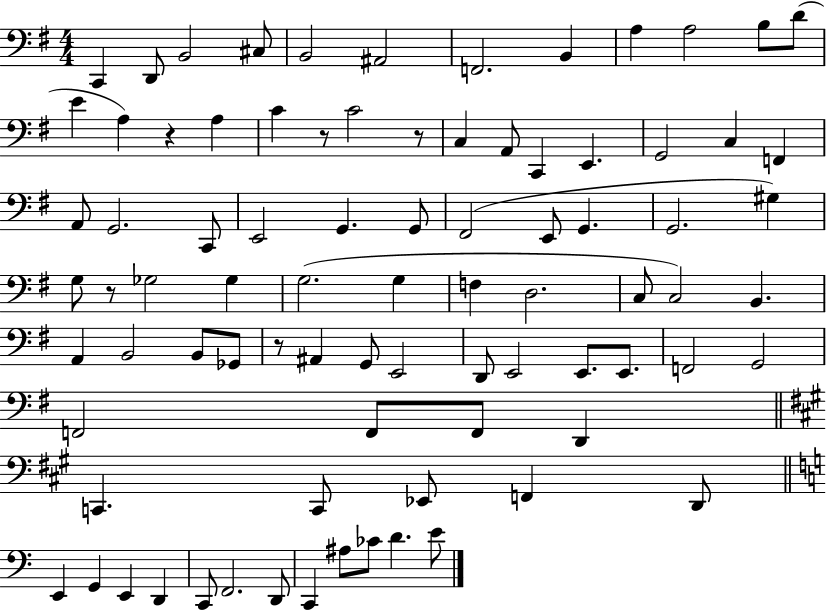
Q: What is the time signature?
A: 4/4